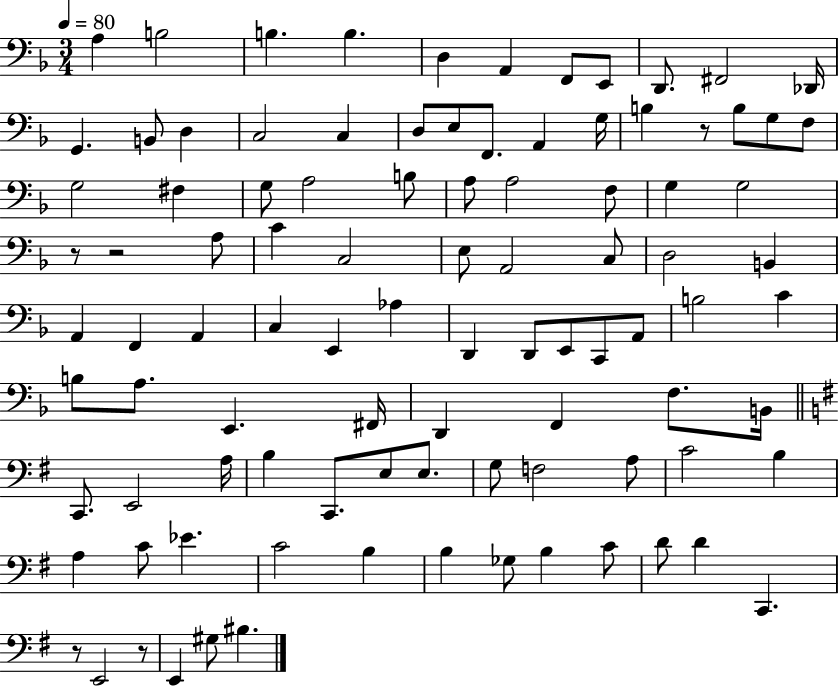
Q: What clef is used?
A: bass